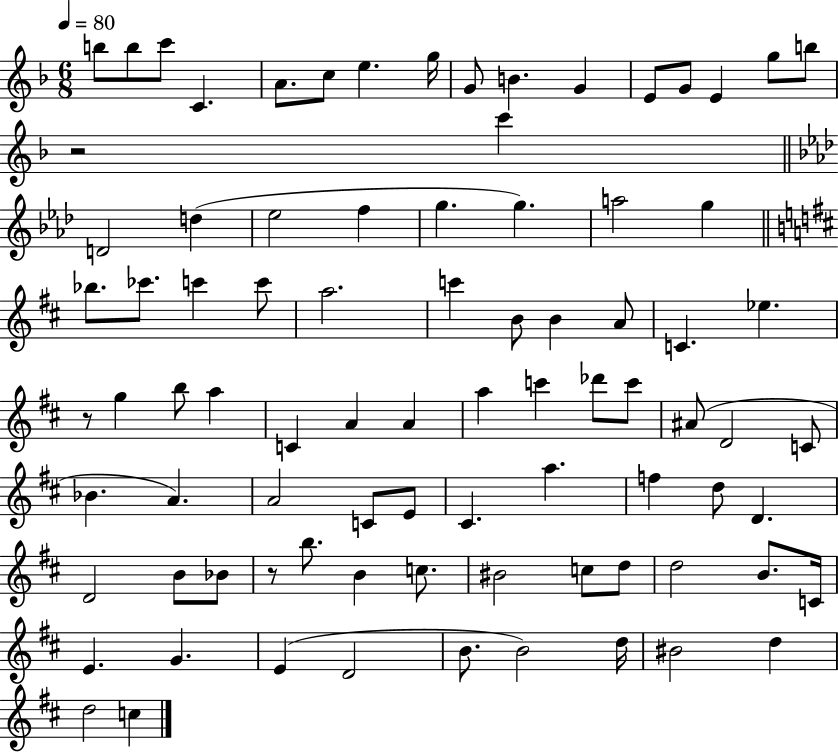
B5/e B5/e C6/e C4/q. A4/e. C5/e E5/q. G5/s G4/e B4/q. G4/q E4/e G4/e E4/q G5/e B5/e R/h C6/q D4/h D5/q Eb5/h F5/q G5/q. G5/q. A5/h G5/q Bb5/e. Cb6/e. C6/q C6/e A5/h. C6/q B4/e B4/q A4/e C4/q. Eb5/q. R/e G5/q B5/e A5/q C4/q A4/q A4/q A5/q C6/q Db6/e C6/e A#4/e D4/h C4/e Bb4/q. A4/q. A4/h C4/e E4/e C#4/q. A5/q. F5/q D5/e D4/q. D4/h B4/e Bb4/e R/e B5/e. B4/q C5/e. B#4/h C5/e D5/e D5/h B4/e. C4/s E4/q. G4/q. E4/q D4/h B4/e. B4/h D5/s B#4/h D5/q D5/h C5/q